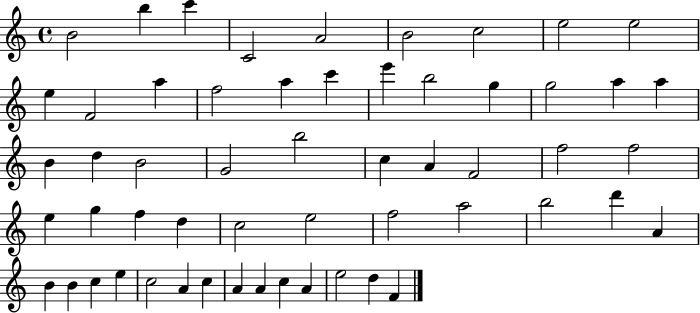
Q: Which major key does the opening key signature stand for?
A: C major